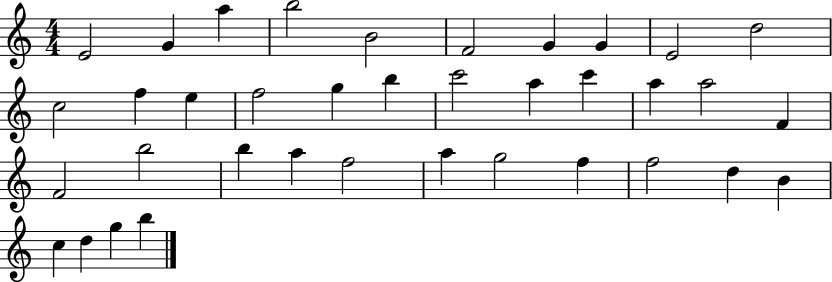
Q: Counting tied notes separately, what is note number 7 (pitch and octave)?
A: G4